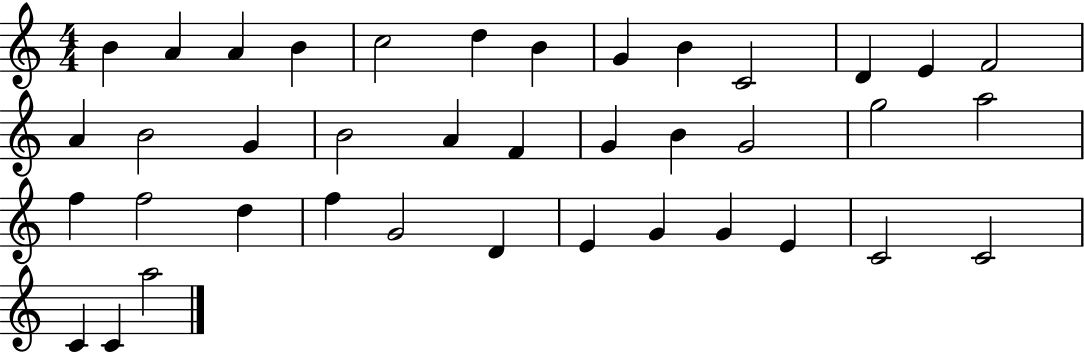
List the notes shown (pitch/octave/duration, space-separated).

B4/q A4/q A4/q B4/q C5/h D5/q B4/q G4/q B4/q C4/h D4/q E4/q F4/h A4/q B4/h G4/q B4/h A4/q F4/q G4/q B4/q G4/h G5/h A5/h F5/q F5/h D5/q F5/q G4/h D4/q E4/q G4/q G4/q E4/q C4/h C4/h C4/q C4/q A5/h